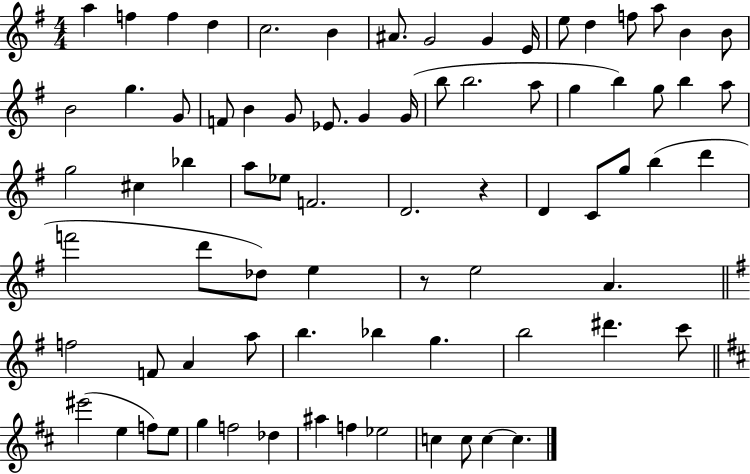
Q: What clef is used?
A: treble